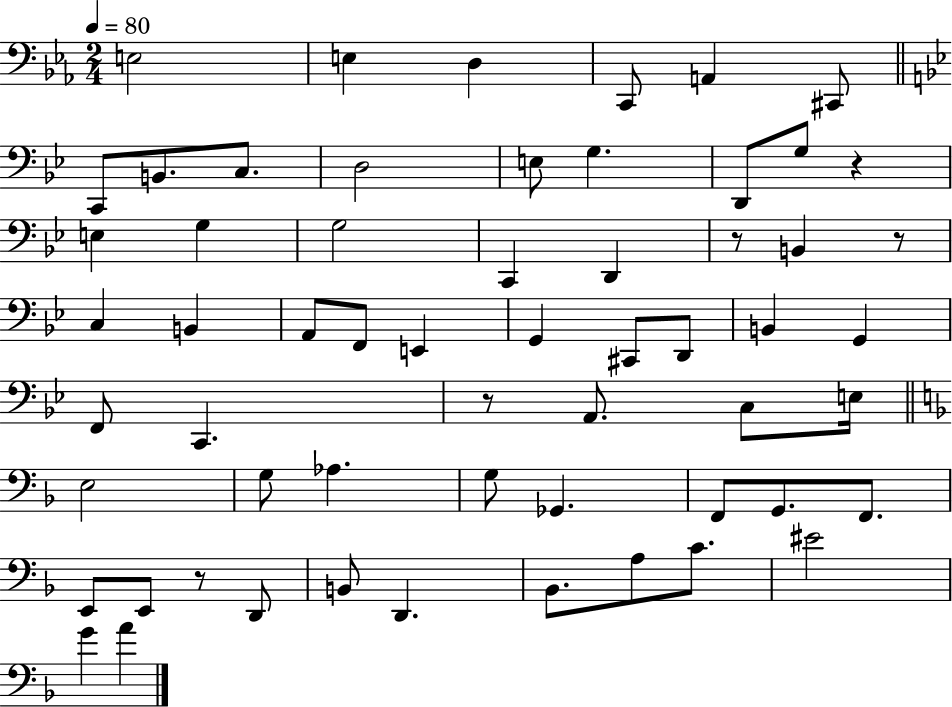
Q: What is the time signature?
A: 2/4